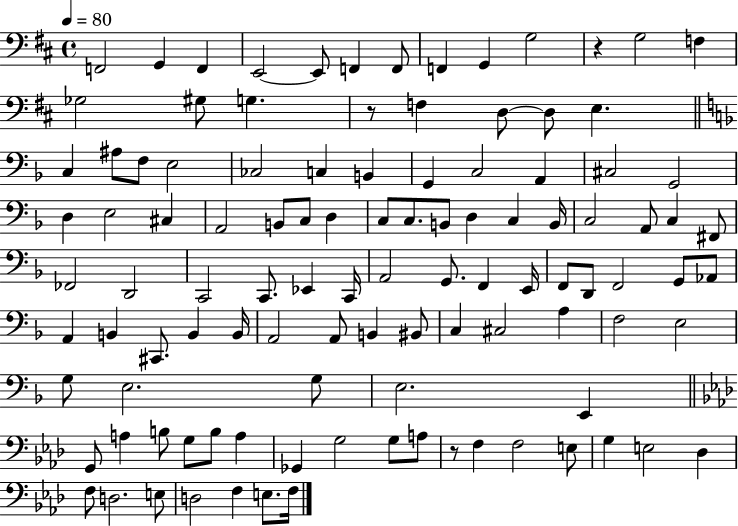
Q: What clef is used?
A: bass